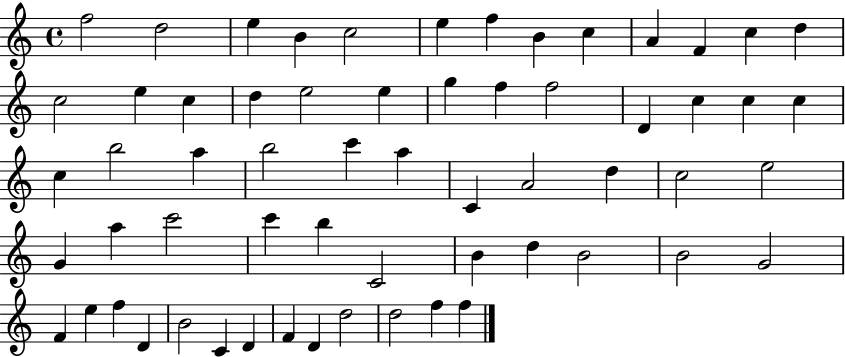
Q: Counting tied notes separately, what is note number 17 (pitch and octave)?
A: D5